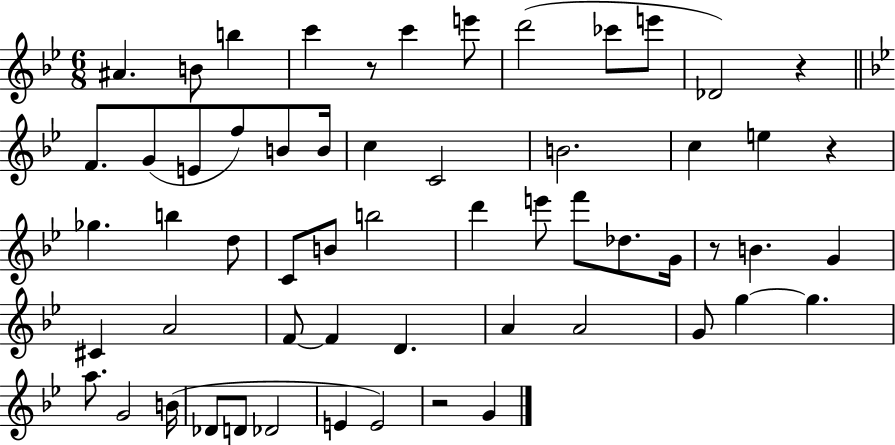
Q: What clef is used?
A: treble